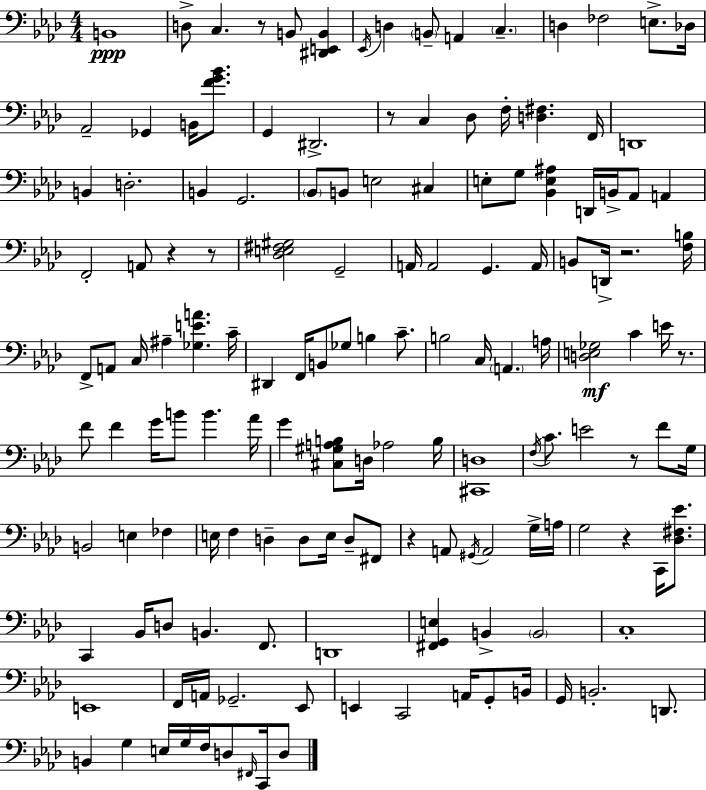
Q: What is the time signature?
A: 4/4